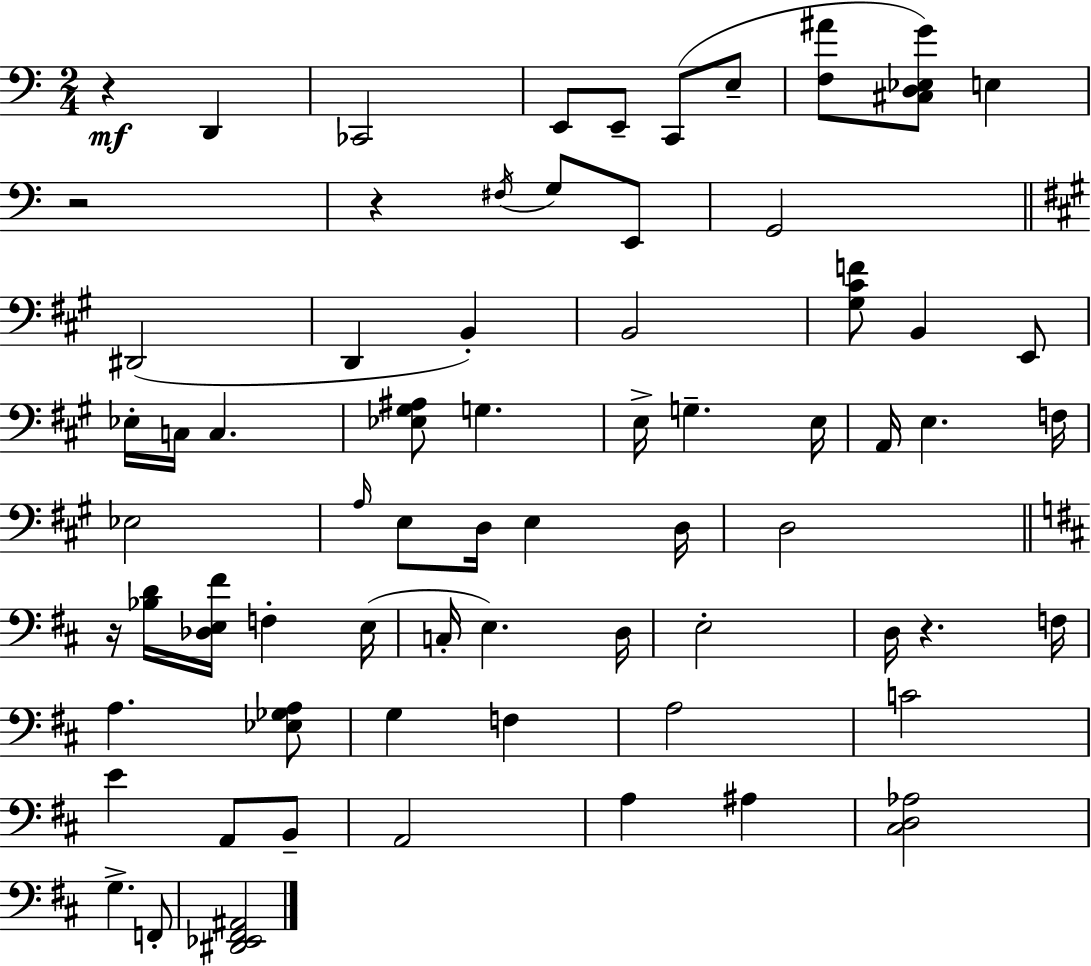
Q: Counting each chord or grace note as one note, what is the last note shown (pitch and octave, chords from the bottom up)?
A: [D#2,Eb2,F#2,A#2]